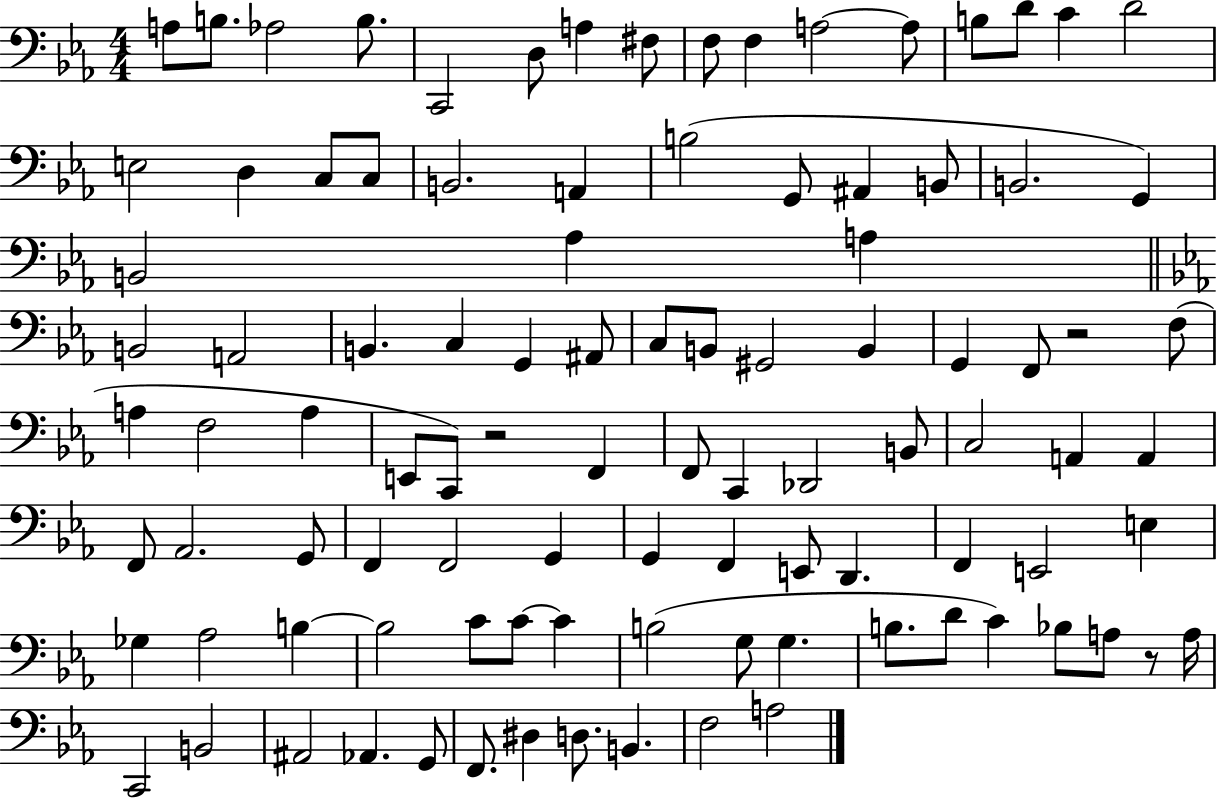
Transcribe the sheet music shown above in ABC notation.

X:1
T:
M:4/4
L:1/8
K:Eb clef=bass
=A, =B,3/2 _A,4 =B,3/2 | C,,4 D, =A,2 ^F, | F, F,2 =A,4- =A, | =B, D C2 D4 |
=E,4 D,2 C, C, | =B,,6 =A,,2 | (=B,4 G,, ^A,,2 =B,, | =B,,6 G,,2) |
=B,,4 A,2 =A,2 ||
K:Eb clef=bass
=B,,4 =A,,4 | =B,,3 C,2 G,,2 ^A,, | C, =B,, ^G,,4 =B,,2 | G,,2 F,, z4 (F, |
=A,2 F,4 =A,2 | =E,, C,,) z4 F,,2 | F,, C,,2 _D,,4 =B,, | C,4 =A,,2 =A,,2 |
F,, A,,6 G,, | F,,2 F,,4 G,,2 | G,,2 F,,2 =E,, D,,3 | F,,2 =E,,4 =E,2 |
_G,2 A,4 =B,2- | =B,4 C C- C2 | (=B,4 G, G,3 | =B,3/2 D C2) _B, =A, z =A,/2 |
C,,4 =B,,4 | ^A,,4 _A,,3 G,, | F,,3/2 ^D,2 =D,3/2 =B,,3 | F,4 =A,4 |]